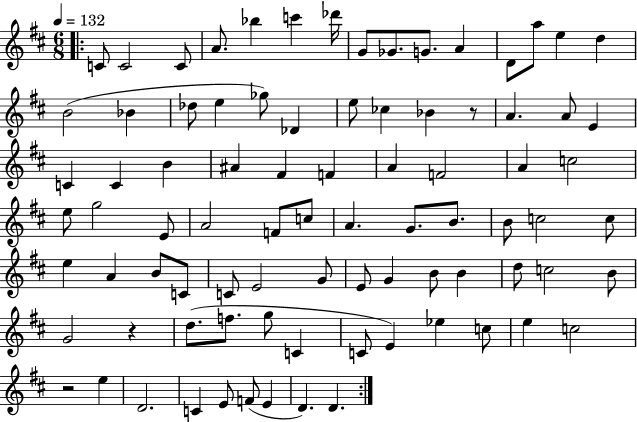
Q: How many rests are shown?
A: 3